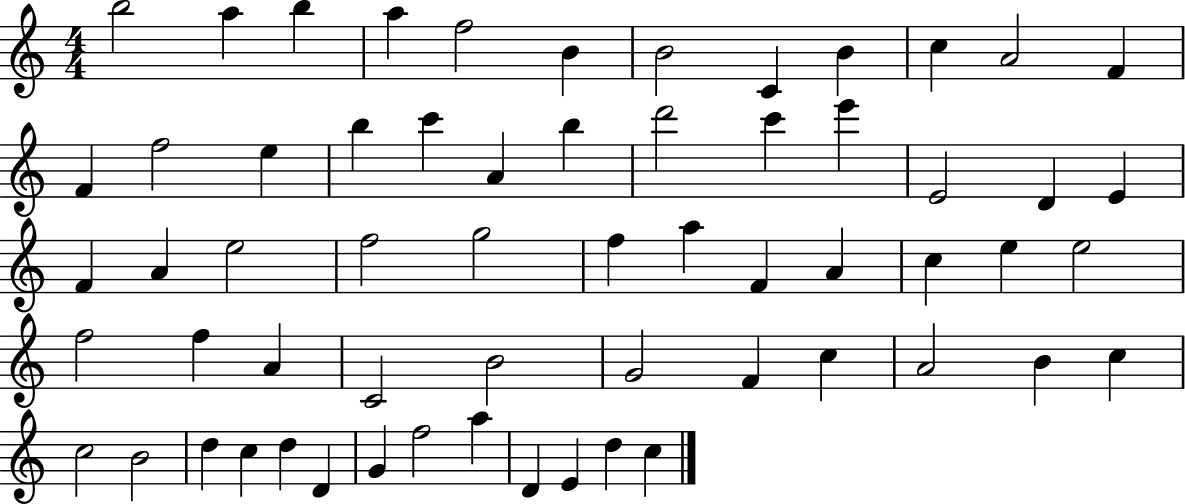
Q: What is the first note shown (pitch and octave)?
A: B5